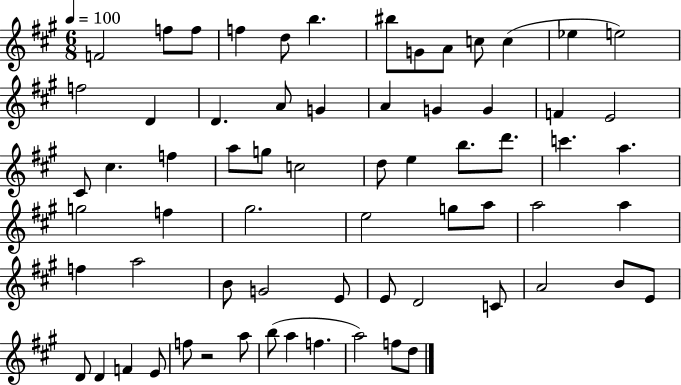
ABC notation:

X:1
T:
M:6/8
L:1/8
Q:1/4=100
K:A
=F4 =f =f | =f2 d b3 | ^b =G A =c (=c2 | _e2 =e4) |
=f4 D2 | D3 A =G2 | A2 =G2 =G2 | =F2 E4 |
C c3 =f2 | a =g =c4 | d e2 b3/2 d'3/2 | =c'3 a3 |
=g4 =f2 | g6 | e4 =g a | a4 a2 |
=f2 a4 | B =G4 E | E D4 =C | A4 B E |
D D2 =F2 E | =f z4 a | (b a2 =f3 | a4) =f d |]